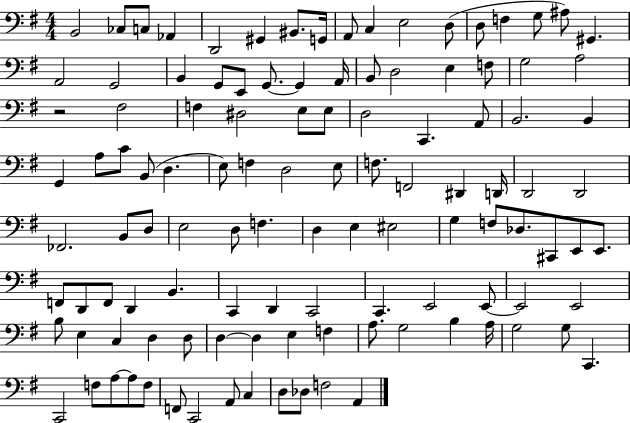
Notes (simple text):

B2/h Cb3/e C3/e Ab2/q D2/h G#2/q B#2/e. G2/s A2/e C3/q E3/h D3/e D3/e F3/q G3/e A#3/e G#2/q. A2/h G2/h B2/q G2/e E2/e G2/e. G2/q A2/s B2/e D3/h E3/q F3/e G3/h A3/h R/h F#3/h F3/q D#3/h E3/e E3/e D3/h C2/q. A2/e B2/h. B2/q G2/q A3/e C4/e B2/e D3/q. E3/e F3/q D3/h E3/e F3/e. F2/h D#2/q D2/s D2/h D2/h Fb2/h. B2/e D3/e E3/h D3/e F3/q. D3/q E3/q E#3/h G3/q F3/e Db3/e. C#2/e E2/e E2/e. F2/e D2/e F2/e D2/q B2/q. C2/q D2/q C2/h C2/q. E2/h E2/e E2/h E2/h B3/e E3/q C3/q D3/q D3/e D3/q D3/q E3/q F3/q A3/e. G3/h B3/q A3/s G3/h G3/e C2/q. C2/h F3/e A3/e A3/e F3/e F2/e C2/h A2/e C3/q D3/e Db3/e F3/h A2/q